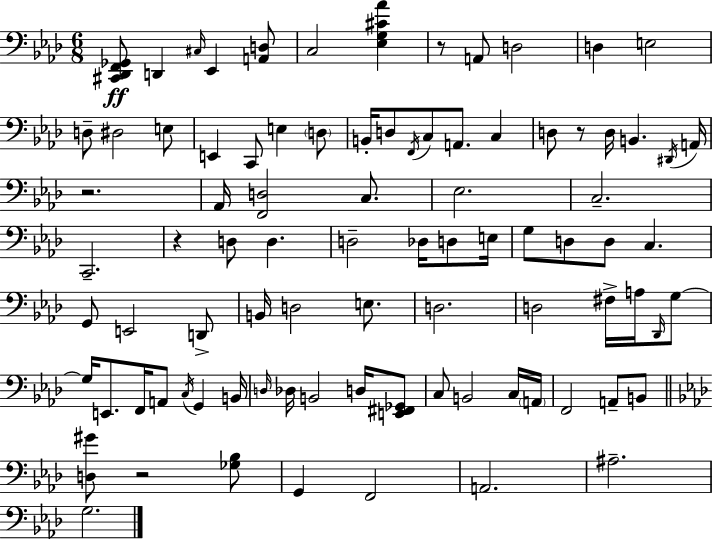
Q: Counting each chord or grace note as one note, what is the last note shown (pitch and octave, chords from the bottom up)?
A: G3